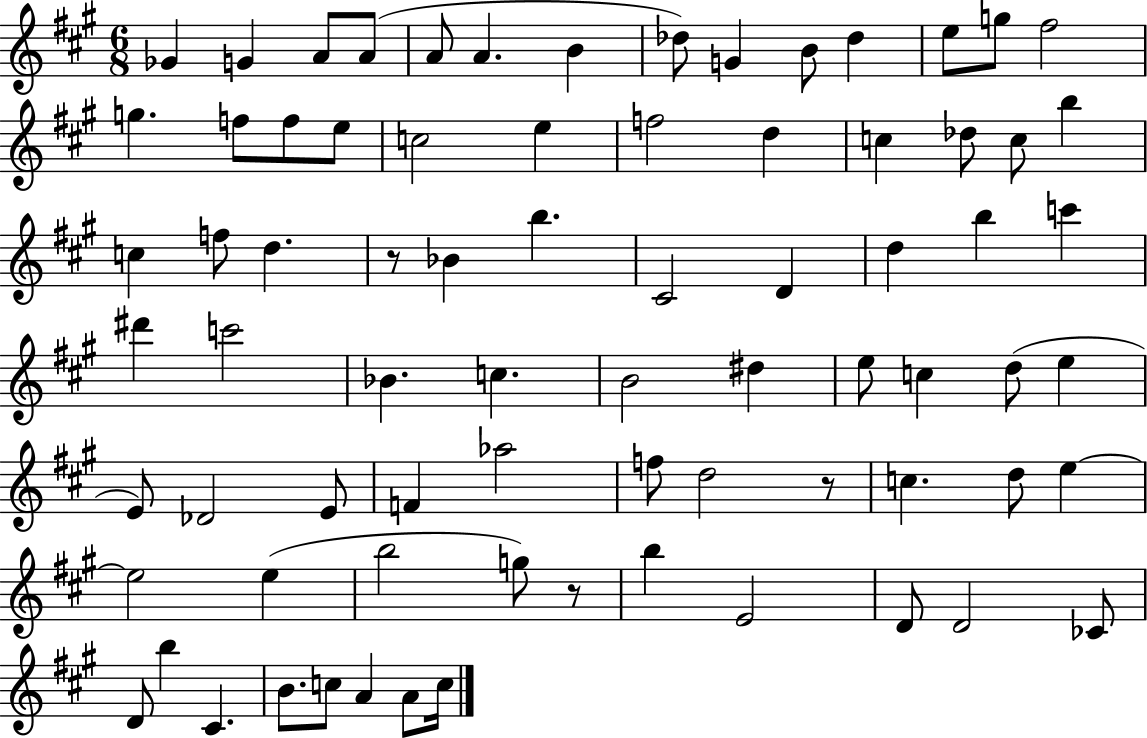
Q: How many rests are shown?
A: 3